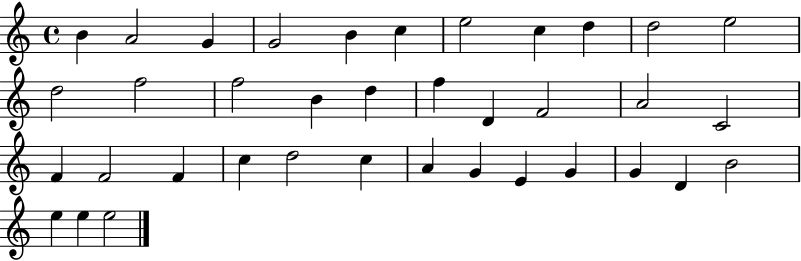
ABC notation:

X:1
T:
M:C
L:1/8
K:C
B2 A4 G2 | G4 B2 c2 | e4 c2 d2 | d4 e4 |
d4 f4 | f4 B2 d2 | f2 D2 F4 | A4 C4 |
F2 F4 F2 | c2 d4 c2 | A2 G2 E2 G2 | G2 D2 B4 |
e2 e2 e4 |]